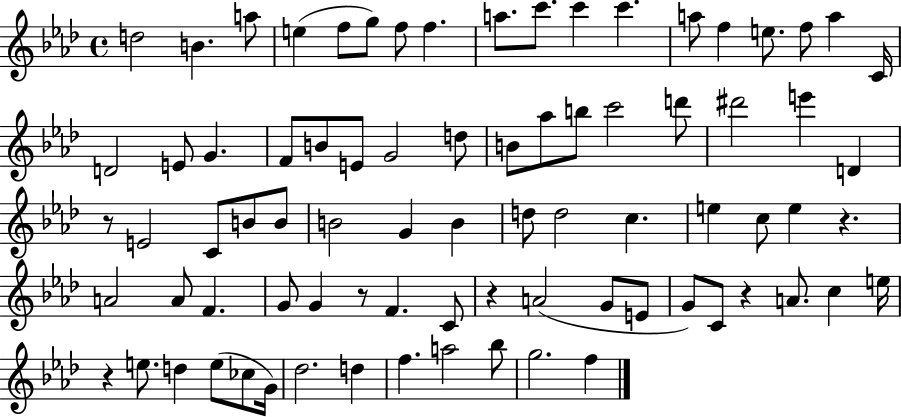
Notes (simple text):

D5/h B4/q. A5/e E5/q F5/e G5/e F5/e F5/q. A5/e. C6/e. C6/q C6/q. A5/e F5/q E5/e. F5/e A5/q C4/s D4/h E4/e G4/q. F4/e B4/e E4/e G4/h D5/e B4/e Ab5/e B5/e C6/h D6/e D#6/h E6/q D4/q R/e E4/h C4/e B4/e B4/e B4/h G4/q B4/q D5/e D5/h C5/q. E5/q C5/e E5/q R/q. A4/h A4/e F4/q. G4/e G4/q R/e F4/q. C4/e R/q A4/h G4/e E4/e G4/e C4/e R/q A4/e. C5/q E5/s R/q E5/e. D5/q E5/e Cb5/e G4/s Db5/h. D5/q F5/q. A5/h Bb5/e G5/h. F5/q